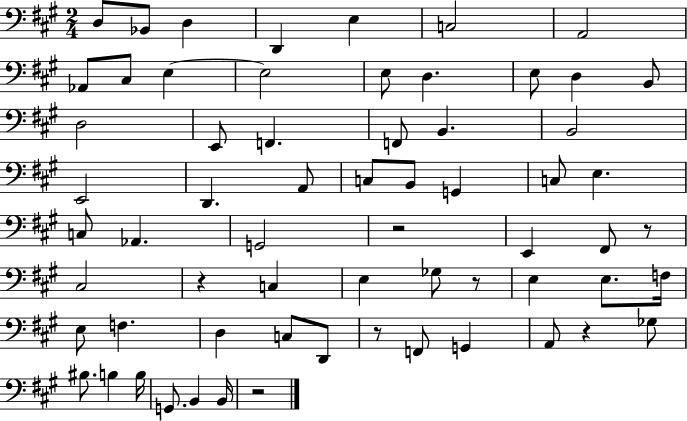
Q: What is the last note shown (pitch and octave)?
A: B2